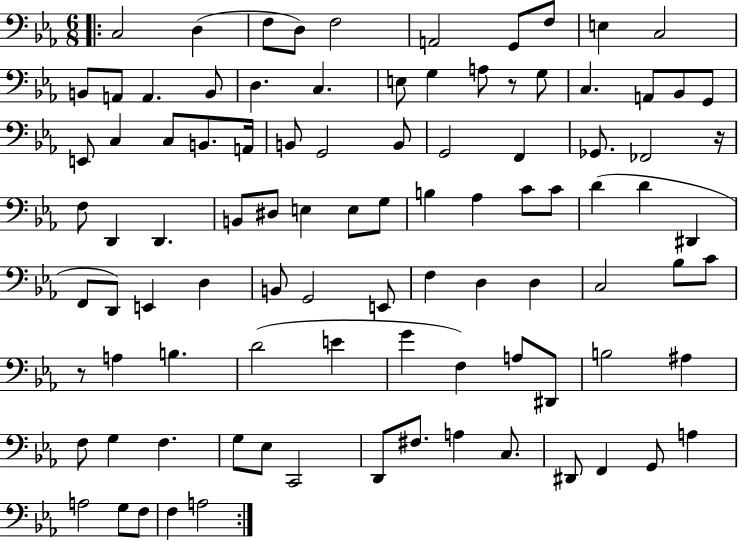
X:1
T:
M:6/8
L:1/8
K:Eb clef=bass
|: C,4 (D,2 | F, D,) F,4 | =A,,4 G,, F, | =E,2 C,4 |
=B,, =A,, =A,,3 =B,, | D,3 C,3 | =E, G,2 =A, z G, | C,3 =A,, B,, G,, |
=E,, C,2 C, =B,,3/2 =A,,/2 | =B,, G,,4 =B,, | G,,4 F,,2 | _G,,3/2 _F,,4 z/2 |
F, D,,2 D,,3 | =B,, ^D, =E,2 =E, G, | =B,2 A,2 C C | (D2 D2 ^D,,2 |
F,, D,,) =E,,2 D,2 | =B,, G,,4 =E,, | F,2 D,2 D,2 | C,4 B, C |
z =A,2 =B,3 | (D4 =E2 | G2 F,2) =A, ^D,, | =B,4 ^A,2 |
F, G,2 F,3 | G, E, C,,4 | D,, ^F,3/2 =A,2 C,3/2 | ^D,, F,,2 G,, =A,2 |
=A,4 G, F, | F,2 =A,4 :|